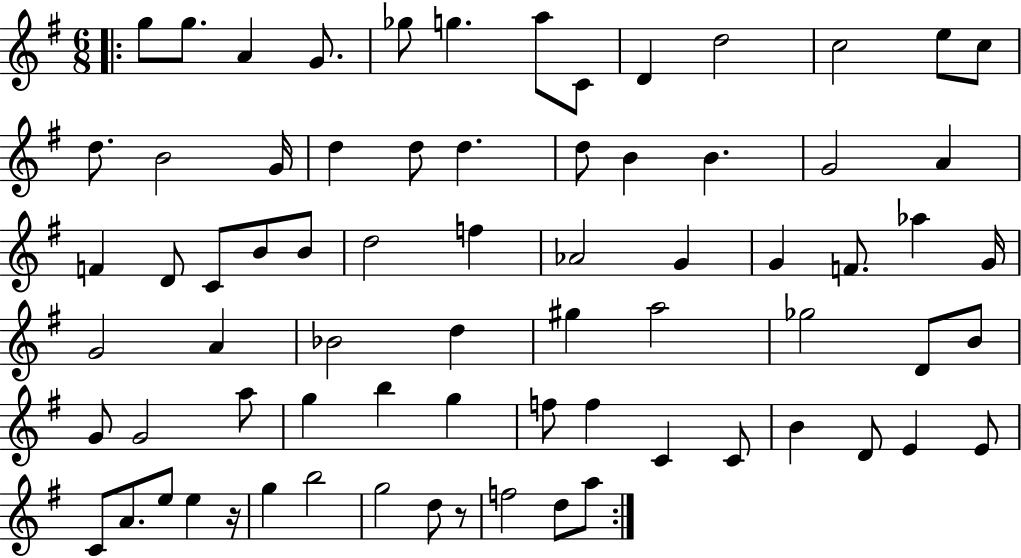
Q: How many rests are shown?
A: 2